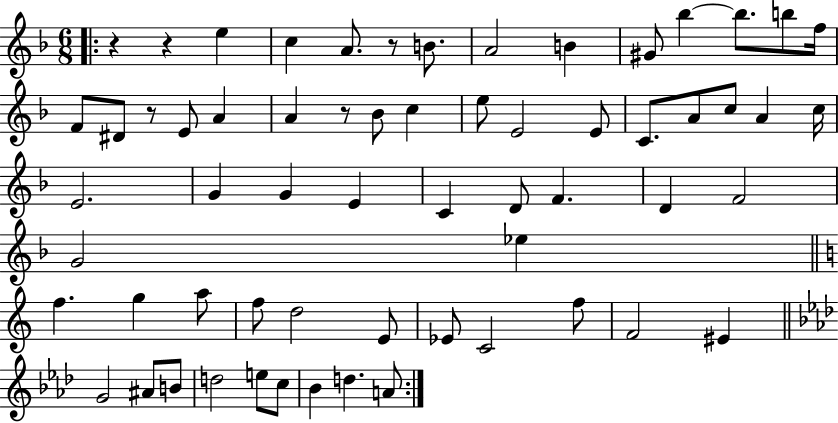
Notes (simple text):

R/q R/q E5/q C5/q A4/e. R/e B4/e. A4/h B4/q G#4/e Bb5/q Bb5/e. B5/e F5/s F4/e D#4/e R/e E4/e A4/q A4/q R/e Bb4/e C5/q E5/e E4/h E4/e C4/e. A4/e C5/e A4/q C5/s E4/h. G4/q G4/q E4/q C4/q D4/e F4/q. D4/q F4/h G4/h Eb5/q F5/q. G5/q A5/e F5/e D5/h E4/e Eb4/e C4/h F5/e F4/h E#4/q G4/h A#4/e B4/e D5/h E5/e C5/e Bb4/q D5/q. A4/e